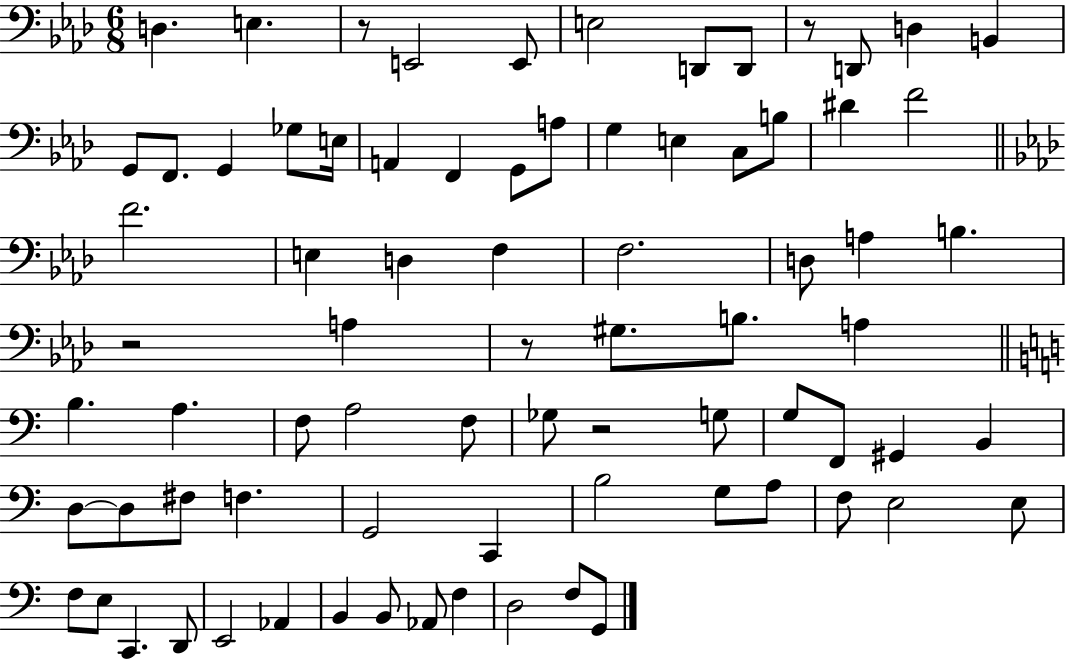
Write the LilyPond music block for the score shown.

{
  \clef bass
  \numericTimeSignature
  \time 6/8
  \key aes \major
  d4. e4. | r8 e,2 e,8 | e2 d,8 d,8 | r8 d,8 d4 b,4 | \break g,8 f,8. g,4 ges8 e16 | a,4 f,4 g,8 a8 | g4 e4 c8 b8 | dis'4 f'2 | \break \bar "||" \break \key aes \major f'2. | e4 d4 f4 | f2. | d8 a4 b4. | \break r2 a4 | r8 gis8. b8. a4 | \bar "||" \break \key c \major b4. a4. | f8 a2 f8 | ges8 r2 g8 | g8 f,8 gis,4 b,4 | \break d8~ d8 fis8 f4. | g,2 c,4 | b2 g8 a8 | f8 e2 e8 | \break f8 e8 c,4. d,8 | e,2 aes,4 | b,4 b,8 aes,8 f4 | d2 f8 g,8 | \break \bar "|."
}